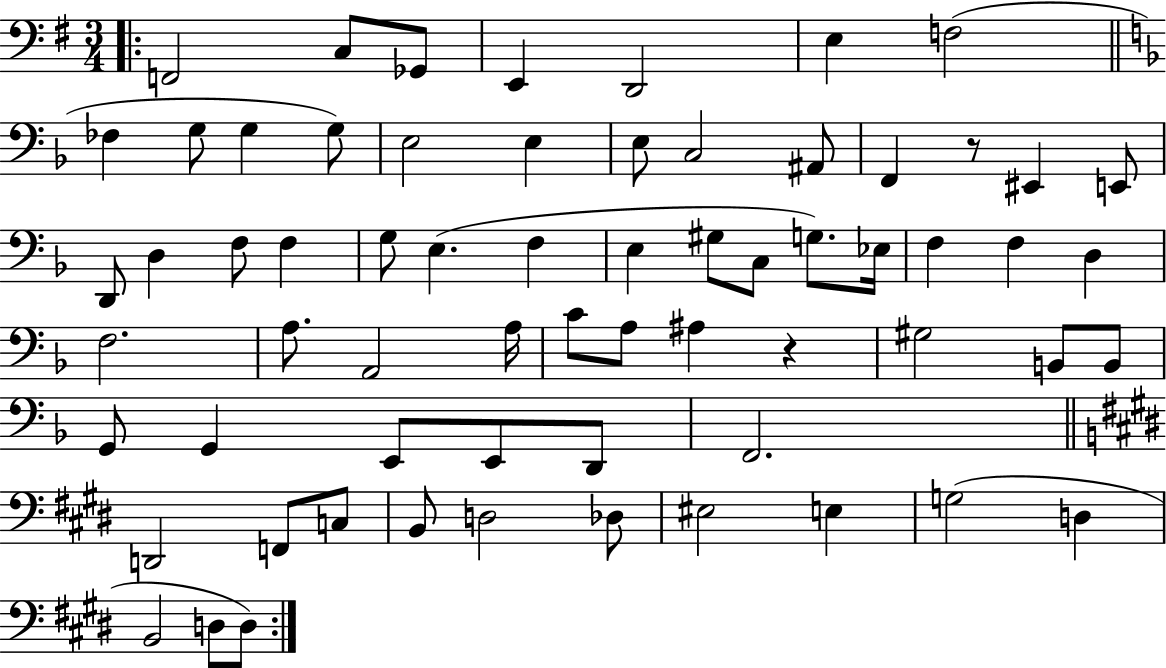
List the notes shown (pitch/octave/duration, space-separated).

F2/h C3/e Gb2/e E2/q D2/h E3/q F3/h Fb3/q G3/e G3/q G3/e E3/h E3/q E3/e C3/h A#2/e F2/q R/e E#2/q E2/e D2/e D3/q F3/e F3/q G3/e E3/q. F3/q E3/q G#3/e C3/e G3/e. Eb3/s F3/q F3/q D3/q F3/h. A3/e. A2/h A3/s C4/e A3/e A#3/q R/q G#3/h B2/e B2/e G2/e G2/q E2/e E2/e D2/e F2/h. D2/h F2/e C3/e B2/e D3/h Db3/e E#3/h E3/q G3/h D3/q B2/h D3/e D3/e